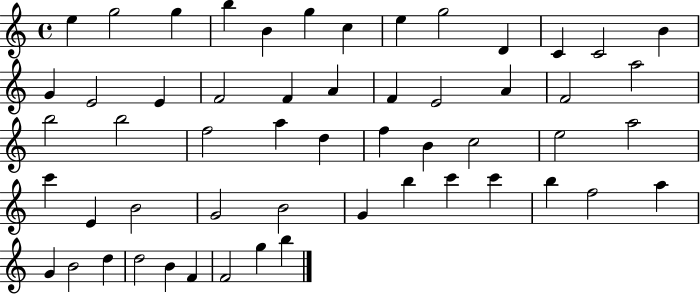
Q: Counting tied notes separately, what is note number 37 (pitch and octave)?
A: B4